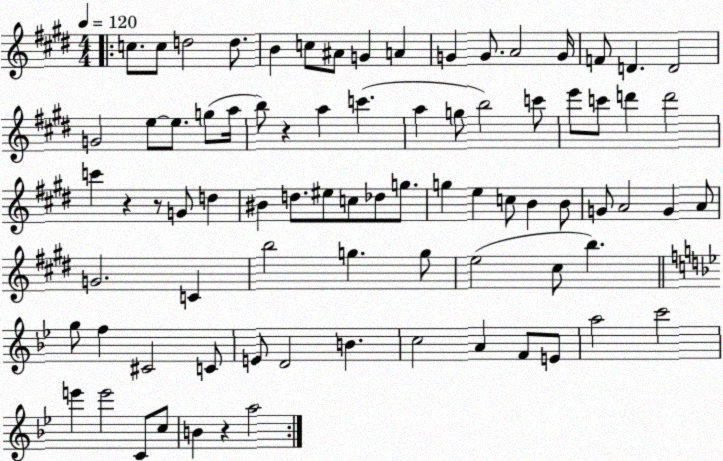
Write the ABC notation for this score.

X:1
T:
M:4/4
L:1/8
Q:1/4=120
K:E
|: =c3/2 =c =d4 =d3/2 | B2 =c ^A =G2 =A2 | =G2 =G3/2 A4 =G/2 | =F =D3 =D4 |
=G4 e- e3/2 (=g a/2 | b) z2 a2 (=c'3 | a2 =g b4) =c' | e' =c' =d'2 =d'4 |
=c'2 z2 z =G =d2 | ^B2 =d3/2 ^e =c _d =g3/2 | =g2 e2 =c B2 B | =G A4 =G2 A |
=G6 =C2 | b4 =g3 =g | (e4 c b3) ||
K:Bb
g f2 ^C4 =C | =E D4 =B3 | c4 A2 F =E | a4 c'4 |
=e'2 =e'4 C c | =B2 z2 a4 :|